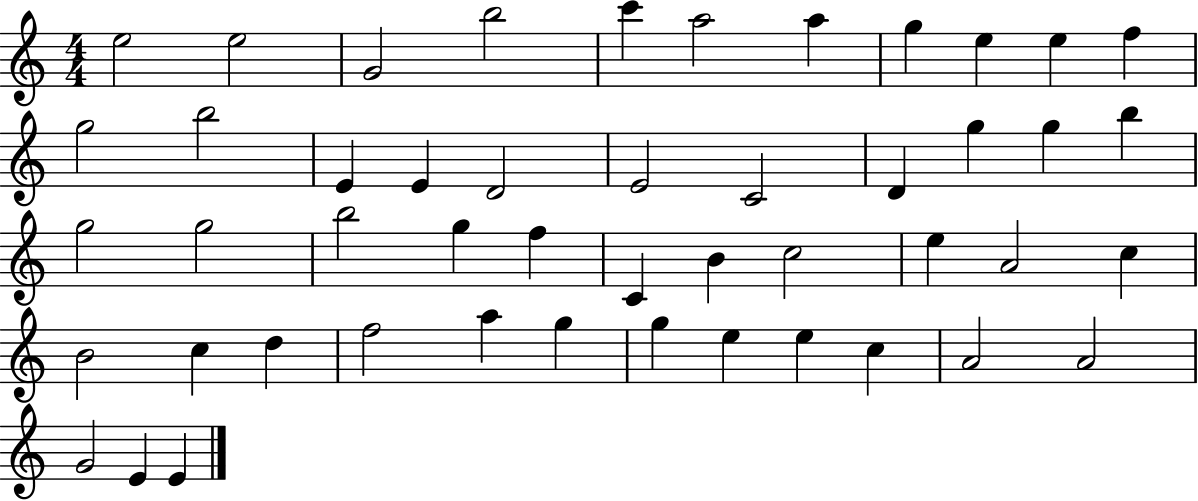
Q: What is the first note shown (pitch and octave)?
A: E5